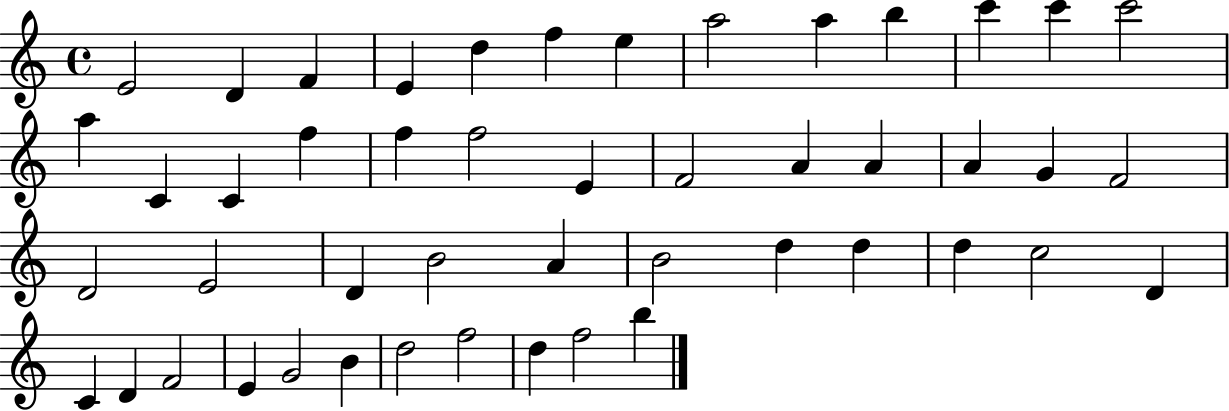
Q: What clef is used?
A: treble